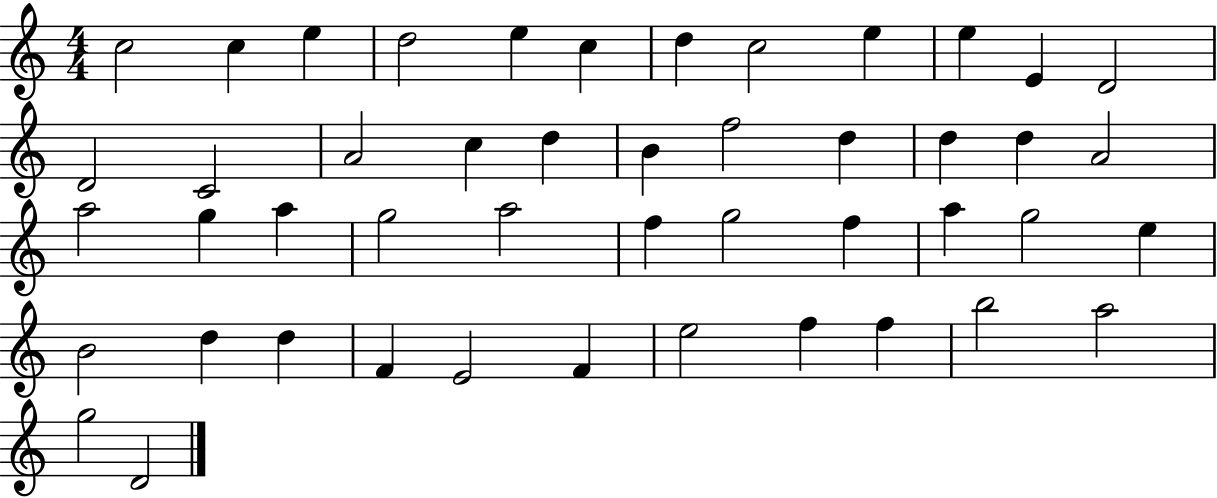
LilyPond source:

{
  \clef treble
  \numericTimeSignature
  \time 4/4
  \key c \major
  c''2 c''4 e''4 | d''2 e''4 c''4 | d''4 c''2 e''4 | e''4 e'4 d'2 | \break d'2 c'2 | a'2 c''4 d''4 | b'4 f''2 d''4 | d''4 d''4 a'2 | \break a''2 g''4 a''4 | g''2 a''2 | f''4 g''2 f''4 | a''4 g''2 e''4 | \break b'2 d''4 d''4 | f'4 e'2 f'4 | e''2 f''4 f''4 | b''2 a''2 | \break g''2 d'2 | \bar "|."
}